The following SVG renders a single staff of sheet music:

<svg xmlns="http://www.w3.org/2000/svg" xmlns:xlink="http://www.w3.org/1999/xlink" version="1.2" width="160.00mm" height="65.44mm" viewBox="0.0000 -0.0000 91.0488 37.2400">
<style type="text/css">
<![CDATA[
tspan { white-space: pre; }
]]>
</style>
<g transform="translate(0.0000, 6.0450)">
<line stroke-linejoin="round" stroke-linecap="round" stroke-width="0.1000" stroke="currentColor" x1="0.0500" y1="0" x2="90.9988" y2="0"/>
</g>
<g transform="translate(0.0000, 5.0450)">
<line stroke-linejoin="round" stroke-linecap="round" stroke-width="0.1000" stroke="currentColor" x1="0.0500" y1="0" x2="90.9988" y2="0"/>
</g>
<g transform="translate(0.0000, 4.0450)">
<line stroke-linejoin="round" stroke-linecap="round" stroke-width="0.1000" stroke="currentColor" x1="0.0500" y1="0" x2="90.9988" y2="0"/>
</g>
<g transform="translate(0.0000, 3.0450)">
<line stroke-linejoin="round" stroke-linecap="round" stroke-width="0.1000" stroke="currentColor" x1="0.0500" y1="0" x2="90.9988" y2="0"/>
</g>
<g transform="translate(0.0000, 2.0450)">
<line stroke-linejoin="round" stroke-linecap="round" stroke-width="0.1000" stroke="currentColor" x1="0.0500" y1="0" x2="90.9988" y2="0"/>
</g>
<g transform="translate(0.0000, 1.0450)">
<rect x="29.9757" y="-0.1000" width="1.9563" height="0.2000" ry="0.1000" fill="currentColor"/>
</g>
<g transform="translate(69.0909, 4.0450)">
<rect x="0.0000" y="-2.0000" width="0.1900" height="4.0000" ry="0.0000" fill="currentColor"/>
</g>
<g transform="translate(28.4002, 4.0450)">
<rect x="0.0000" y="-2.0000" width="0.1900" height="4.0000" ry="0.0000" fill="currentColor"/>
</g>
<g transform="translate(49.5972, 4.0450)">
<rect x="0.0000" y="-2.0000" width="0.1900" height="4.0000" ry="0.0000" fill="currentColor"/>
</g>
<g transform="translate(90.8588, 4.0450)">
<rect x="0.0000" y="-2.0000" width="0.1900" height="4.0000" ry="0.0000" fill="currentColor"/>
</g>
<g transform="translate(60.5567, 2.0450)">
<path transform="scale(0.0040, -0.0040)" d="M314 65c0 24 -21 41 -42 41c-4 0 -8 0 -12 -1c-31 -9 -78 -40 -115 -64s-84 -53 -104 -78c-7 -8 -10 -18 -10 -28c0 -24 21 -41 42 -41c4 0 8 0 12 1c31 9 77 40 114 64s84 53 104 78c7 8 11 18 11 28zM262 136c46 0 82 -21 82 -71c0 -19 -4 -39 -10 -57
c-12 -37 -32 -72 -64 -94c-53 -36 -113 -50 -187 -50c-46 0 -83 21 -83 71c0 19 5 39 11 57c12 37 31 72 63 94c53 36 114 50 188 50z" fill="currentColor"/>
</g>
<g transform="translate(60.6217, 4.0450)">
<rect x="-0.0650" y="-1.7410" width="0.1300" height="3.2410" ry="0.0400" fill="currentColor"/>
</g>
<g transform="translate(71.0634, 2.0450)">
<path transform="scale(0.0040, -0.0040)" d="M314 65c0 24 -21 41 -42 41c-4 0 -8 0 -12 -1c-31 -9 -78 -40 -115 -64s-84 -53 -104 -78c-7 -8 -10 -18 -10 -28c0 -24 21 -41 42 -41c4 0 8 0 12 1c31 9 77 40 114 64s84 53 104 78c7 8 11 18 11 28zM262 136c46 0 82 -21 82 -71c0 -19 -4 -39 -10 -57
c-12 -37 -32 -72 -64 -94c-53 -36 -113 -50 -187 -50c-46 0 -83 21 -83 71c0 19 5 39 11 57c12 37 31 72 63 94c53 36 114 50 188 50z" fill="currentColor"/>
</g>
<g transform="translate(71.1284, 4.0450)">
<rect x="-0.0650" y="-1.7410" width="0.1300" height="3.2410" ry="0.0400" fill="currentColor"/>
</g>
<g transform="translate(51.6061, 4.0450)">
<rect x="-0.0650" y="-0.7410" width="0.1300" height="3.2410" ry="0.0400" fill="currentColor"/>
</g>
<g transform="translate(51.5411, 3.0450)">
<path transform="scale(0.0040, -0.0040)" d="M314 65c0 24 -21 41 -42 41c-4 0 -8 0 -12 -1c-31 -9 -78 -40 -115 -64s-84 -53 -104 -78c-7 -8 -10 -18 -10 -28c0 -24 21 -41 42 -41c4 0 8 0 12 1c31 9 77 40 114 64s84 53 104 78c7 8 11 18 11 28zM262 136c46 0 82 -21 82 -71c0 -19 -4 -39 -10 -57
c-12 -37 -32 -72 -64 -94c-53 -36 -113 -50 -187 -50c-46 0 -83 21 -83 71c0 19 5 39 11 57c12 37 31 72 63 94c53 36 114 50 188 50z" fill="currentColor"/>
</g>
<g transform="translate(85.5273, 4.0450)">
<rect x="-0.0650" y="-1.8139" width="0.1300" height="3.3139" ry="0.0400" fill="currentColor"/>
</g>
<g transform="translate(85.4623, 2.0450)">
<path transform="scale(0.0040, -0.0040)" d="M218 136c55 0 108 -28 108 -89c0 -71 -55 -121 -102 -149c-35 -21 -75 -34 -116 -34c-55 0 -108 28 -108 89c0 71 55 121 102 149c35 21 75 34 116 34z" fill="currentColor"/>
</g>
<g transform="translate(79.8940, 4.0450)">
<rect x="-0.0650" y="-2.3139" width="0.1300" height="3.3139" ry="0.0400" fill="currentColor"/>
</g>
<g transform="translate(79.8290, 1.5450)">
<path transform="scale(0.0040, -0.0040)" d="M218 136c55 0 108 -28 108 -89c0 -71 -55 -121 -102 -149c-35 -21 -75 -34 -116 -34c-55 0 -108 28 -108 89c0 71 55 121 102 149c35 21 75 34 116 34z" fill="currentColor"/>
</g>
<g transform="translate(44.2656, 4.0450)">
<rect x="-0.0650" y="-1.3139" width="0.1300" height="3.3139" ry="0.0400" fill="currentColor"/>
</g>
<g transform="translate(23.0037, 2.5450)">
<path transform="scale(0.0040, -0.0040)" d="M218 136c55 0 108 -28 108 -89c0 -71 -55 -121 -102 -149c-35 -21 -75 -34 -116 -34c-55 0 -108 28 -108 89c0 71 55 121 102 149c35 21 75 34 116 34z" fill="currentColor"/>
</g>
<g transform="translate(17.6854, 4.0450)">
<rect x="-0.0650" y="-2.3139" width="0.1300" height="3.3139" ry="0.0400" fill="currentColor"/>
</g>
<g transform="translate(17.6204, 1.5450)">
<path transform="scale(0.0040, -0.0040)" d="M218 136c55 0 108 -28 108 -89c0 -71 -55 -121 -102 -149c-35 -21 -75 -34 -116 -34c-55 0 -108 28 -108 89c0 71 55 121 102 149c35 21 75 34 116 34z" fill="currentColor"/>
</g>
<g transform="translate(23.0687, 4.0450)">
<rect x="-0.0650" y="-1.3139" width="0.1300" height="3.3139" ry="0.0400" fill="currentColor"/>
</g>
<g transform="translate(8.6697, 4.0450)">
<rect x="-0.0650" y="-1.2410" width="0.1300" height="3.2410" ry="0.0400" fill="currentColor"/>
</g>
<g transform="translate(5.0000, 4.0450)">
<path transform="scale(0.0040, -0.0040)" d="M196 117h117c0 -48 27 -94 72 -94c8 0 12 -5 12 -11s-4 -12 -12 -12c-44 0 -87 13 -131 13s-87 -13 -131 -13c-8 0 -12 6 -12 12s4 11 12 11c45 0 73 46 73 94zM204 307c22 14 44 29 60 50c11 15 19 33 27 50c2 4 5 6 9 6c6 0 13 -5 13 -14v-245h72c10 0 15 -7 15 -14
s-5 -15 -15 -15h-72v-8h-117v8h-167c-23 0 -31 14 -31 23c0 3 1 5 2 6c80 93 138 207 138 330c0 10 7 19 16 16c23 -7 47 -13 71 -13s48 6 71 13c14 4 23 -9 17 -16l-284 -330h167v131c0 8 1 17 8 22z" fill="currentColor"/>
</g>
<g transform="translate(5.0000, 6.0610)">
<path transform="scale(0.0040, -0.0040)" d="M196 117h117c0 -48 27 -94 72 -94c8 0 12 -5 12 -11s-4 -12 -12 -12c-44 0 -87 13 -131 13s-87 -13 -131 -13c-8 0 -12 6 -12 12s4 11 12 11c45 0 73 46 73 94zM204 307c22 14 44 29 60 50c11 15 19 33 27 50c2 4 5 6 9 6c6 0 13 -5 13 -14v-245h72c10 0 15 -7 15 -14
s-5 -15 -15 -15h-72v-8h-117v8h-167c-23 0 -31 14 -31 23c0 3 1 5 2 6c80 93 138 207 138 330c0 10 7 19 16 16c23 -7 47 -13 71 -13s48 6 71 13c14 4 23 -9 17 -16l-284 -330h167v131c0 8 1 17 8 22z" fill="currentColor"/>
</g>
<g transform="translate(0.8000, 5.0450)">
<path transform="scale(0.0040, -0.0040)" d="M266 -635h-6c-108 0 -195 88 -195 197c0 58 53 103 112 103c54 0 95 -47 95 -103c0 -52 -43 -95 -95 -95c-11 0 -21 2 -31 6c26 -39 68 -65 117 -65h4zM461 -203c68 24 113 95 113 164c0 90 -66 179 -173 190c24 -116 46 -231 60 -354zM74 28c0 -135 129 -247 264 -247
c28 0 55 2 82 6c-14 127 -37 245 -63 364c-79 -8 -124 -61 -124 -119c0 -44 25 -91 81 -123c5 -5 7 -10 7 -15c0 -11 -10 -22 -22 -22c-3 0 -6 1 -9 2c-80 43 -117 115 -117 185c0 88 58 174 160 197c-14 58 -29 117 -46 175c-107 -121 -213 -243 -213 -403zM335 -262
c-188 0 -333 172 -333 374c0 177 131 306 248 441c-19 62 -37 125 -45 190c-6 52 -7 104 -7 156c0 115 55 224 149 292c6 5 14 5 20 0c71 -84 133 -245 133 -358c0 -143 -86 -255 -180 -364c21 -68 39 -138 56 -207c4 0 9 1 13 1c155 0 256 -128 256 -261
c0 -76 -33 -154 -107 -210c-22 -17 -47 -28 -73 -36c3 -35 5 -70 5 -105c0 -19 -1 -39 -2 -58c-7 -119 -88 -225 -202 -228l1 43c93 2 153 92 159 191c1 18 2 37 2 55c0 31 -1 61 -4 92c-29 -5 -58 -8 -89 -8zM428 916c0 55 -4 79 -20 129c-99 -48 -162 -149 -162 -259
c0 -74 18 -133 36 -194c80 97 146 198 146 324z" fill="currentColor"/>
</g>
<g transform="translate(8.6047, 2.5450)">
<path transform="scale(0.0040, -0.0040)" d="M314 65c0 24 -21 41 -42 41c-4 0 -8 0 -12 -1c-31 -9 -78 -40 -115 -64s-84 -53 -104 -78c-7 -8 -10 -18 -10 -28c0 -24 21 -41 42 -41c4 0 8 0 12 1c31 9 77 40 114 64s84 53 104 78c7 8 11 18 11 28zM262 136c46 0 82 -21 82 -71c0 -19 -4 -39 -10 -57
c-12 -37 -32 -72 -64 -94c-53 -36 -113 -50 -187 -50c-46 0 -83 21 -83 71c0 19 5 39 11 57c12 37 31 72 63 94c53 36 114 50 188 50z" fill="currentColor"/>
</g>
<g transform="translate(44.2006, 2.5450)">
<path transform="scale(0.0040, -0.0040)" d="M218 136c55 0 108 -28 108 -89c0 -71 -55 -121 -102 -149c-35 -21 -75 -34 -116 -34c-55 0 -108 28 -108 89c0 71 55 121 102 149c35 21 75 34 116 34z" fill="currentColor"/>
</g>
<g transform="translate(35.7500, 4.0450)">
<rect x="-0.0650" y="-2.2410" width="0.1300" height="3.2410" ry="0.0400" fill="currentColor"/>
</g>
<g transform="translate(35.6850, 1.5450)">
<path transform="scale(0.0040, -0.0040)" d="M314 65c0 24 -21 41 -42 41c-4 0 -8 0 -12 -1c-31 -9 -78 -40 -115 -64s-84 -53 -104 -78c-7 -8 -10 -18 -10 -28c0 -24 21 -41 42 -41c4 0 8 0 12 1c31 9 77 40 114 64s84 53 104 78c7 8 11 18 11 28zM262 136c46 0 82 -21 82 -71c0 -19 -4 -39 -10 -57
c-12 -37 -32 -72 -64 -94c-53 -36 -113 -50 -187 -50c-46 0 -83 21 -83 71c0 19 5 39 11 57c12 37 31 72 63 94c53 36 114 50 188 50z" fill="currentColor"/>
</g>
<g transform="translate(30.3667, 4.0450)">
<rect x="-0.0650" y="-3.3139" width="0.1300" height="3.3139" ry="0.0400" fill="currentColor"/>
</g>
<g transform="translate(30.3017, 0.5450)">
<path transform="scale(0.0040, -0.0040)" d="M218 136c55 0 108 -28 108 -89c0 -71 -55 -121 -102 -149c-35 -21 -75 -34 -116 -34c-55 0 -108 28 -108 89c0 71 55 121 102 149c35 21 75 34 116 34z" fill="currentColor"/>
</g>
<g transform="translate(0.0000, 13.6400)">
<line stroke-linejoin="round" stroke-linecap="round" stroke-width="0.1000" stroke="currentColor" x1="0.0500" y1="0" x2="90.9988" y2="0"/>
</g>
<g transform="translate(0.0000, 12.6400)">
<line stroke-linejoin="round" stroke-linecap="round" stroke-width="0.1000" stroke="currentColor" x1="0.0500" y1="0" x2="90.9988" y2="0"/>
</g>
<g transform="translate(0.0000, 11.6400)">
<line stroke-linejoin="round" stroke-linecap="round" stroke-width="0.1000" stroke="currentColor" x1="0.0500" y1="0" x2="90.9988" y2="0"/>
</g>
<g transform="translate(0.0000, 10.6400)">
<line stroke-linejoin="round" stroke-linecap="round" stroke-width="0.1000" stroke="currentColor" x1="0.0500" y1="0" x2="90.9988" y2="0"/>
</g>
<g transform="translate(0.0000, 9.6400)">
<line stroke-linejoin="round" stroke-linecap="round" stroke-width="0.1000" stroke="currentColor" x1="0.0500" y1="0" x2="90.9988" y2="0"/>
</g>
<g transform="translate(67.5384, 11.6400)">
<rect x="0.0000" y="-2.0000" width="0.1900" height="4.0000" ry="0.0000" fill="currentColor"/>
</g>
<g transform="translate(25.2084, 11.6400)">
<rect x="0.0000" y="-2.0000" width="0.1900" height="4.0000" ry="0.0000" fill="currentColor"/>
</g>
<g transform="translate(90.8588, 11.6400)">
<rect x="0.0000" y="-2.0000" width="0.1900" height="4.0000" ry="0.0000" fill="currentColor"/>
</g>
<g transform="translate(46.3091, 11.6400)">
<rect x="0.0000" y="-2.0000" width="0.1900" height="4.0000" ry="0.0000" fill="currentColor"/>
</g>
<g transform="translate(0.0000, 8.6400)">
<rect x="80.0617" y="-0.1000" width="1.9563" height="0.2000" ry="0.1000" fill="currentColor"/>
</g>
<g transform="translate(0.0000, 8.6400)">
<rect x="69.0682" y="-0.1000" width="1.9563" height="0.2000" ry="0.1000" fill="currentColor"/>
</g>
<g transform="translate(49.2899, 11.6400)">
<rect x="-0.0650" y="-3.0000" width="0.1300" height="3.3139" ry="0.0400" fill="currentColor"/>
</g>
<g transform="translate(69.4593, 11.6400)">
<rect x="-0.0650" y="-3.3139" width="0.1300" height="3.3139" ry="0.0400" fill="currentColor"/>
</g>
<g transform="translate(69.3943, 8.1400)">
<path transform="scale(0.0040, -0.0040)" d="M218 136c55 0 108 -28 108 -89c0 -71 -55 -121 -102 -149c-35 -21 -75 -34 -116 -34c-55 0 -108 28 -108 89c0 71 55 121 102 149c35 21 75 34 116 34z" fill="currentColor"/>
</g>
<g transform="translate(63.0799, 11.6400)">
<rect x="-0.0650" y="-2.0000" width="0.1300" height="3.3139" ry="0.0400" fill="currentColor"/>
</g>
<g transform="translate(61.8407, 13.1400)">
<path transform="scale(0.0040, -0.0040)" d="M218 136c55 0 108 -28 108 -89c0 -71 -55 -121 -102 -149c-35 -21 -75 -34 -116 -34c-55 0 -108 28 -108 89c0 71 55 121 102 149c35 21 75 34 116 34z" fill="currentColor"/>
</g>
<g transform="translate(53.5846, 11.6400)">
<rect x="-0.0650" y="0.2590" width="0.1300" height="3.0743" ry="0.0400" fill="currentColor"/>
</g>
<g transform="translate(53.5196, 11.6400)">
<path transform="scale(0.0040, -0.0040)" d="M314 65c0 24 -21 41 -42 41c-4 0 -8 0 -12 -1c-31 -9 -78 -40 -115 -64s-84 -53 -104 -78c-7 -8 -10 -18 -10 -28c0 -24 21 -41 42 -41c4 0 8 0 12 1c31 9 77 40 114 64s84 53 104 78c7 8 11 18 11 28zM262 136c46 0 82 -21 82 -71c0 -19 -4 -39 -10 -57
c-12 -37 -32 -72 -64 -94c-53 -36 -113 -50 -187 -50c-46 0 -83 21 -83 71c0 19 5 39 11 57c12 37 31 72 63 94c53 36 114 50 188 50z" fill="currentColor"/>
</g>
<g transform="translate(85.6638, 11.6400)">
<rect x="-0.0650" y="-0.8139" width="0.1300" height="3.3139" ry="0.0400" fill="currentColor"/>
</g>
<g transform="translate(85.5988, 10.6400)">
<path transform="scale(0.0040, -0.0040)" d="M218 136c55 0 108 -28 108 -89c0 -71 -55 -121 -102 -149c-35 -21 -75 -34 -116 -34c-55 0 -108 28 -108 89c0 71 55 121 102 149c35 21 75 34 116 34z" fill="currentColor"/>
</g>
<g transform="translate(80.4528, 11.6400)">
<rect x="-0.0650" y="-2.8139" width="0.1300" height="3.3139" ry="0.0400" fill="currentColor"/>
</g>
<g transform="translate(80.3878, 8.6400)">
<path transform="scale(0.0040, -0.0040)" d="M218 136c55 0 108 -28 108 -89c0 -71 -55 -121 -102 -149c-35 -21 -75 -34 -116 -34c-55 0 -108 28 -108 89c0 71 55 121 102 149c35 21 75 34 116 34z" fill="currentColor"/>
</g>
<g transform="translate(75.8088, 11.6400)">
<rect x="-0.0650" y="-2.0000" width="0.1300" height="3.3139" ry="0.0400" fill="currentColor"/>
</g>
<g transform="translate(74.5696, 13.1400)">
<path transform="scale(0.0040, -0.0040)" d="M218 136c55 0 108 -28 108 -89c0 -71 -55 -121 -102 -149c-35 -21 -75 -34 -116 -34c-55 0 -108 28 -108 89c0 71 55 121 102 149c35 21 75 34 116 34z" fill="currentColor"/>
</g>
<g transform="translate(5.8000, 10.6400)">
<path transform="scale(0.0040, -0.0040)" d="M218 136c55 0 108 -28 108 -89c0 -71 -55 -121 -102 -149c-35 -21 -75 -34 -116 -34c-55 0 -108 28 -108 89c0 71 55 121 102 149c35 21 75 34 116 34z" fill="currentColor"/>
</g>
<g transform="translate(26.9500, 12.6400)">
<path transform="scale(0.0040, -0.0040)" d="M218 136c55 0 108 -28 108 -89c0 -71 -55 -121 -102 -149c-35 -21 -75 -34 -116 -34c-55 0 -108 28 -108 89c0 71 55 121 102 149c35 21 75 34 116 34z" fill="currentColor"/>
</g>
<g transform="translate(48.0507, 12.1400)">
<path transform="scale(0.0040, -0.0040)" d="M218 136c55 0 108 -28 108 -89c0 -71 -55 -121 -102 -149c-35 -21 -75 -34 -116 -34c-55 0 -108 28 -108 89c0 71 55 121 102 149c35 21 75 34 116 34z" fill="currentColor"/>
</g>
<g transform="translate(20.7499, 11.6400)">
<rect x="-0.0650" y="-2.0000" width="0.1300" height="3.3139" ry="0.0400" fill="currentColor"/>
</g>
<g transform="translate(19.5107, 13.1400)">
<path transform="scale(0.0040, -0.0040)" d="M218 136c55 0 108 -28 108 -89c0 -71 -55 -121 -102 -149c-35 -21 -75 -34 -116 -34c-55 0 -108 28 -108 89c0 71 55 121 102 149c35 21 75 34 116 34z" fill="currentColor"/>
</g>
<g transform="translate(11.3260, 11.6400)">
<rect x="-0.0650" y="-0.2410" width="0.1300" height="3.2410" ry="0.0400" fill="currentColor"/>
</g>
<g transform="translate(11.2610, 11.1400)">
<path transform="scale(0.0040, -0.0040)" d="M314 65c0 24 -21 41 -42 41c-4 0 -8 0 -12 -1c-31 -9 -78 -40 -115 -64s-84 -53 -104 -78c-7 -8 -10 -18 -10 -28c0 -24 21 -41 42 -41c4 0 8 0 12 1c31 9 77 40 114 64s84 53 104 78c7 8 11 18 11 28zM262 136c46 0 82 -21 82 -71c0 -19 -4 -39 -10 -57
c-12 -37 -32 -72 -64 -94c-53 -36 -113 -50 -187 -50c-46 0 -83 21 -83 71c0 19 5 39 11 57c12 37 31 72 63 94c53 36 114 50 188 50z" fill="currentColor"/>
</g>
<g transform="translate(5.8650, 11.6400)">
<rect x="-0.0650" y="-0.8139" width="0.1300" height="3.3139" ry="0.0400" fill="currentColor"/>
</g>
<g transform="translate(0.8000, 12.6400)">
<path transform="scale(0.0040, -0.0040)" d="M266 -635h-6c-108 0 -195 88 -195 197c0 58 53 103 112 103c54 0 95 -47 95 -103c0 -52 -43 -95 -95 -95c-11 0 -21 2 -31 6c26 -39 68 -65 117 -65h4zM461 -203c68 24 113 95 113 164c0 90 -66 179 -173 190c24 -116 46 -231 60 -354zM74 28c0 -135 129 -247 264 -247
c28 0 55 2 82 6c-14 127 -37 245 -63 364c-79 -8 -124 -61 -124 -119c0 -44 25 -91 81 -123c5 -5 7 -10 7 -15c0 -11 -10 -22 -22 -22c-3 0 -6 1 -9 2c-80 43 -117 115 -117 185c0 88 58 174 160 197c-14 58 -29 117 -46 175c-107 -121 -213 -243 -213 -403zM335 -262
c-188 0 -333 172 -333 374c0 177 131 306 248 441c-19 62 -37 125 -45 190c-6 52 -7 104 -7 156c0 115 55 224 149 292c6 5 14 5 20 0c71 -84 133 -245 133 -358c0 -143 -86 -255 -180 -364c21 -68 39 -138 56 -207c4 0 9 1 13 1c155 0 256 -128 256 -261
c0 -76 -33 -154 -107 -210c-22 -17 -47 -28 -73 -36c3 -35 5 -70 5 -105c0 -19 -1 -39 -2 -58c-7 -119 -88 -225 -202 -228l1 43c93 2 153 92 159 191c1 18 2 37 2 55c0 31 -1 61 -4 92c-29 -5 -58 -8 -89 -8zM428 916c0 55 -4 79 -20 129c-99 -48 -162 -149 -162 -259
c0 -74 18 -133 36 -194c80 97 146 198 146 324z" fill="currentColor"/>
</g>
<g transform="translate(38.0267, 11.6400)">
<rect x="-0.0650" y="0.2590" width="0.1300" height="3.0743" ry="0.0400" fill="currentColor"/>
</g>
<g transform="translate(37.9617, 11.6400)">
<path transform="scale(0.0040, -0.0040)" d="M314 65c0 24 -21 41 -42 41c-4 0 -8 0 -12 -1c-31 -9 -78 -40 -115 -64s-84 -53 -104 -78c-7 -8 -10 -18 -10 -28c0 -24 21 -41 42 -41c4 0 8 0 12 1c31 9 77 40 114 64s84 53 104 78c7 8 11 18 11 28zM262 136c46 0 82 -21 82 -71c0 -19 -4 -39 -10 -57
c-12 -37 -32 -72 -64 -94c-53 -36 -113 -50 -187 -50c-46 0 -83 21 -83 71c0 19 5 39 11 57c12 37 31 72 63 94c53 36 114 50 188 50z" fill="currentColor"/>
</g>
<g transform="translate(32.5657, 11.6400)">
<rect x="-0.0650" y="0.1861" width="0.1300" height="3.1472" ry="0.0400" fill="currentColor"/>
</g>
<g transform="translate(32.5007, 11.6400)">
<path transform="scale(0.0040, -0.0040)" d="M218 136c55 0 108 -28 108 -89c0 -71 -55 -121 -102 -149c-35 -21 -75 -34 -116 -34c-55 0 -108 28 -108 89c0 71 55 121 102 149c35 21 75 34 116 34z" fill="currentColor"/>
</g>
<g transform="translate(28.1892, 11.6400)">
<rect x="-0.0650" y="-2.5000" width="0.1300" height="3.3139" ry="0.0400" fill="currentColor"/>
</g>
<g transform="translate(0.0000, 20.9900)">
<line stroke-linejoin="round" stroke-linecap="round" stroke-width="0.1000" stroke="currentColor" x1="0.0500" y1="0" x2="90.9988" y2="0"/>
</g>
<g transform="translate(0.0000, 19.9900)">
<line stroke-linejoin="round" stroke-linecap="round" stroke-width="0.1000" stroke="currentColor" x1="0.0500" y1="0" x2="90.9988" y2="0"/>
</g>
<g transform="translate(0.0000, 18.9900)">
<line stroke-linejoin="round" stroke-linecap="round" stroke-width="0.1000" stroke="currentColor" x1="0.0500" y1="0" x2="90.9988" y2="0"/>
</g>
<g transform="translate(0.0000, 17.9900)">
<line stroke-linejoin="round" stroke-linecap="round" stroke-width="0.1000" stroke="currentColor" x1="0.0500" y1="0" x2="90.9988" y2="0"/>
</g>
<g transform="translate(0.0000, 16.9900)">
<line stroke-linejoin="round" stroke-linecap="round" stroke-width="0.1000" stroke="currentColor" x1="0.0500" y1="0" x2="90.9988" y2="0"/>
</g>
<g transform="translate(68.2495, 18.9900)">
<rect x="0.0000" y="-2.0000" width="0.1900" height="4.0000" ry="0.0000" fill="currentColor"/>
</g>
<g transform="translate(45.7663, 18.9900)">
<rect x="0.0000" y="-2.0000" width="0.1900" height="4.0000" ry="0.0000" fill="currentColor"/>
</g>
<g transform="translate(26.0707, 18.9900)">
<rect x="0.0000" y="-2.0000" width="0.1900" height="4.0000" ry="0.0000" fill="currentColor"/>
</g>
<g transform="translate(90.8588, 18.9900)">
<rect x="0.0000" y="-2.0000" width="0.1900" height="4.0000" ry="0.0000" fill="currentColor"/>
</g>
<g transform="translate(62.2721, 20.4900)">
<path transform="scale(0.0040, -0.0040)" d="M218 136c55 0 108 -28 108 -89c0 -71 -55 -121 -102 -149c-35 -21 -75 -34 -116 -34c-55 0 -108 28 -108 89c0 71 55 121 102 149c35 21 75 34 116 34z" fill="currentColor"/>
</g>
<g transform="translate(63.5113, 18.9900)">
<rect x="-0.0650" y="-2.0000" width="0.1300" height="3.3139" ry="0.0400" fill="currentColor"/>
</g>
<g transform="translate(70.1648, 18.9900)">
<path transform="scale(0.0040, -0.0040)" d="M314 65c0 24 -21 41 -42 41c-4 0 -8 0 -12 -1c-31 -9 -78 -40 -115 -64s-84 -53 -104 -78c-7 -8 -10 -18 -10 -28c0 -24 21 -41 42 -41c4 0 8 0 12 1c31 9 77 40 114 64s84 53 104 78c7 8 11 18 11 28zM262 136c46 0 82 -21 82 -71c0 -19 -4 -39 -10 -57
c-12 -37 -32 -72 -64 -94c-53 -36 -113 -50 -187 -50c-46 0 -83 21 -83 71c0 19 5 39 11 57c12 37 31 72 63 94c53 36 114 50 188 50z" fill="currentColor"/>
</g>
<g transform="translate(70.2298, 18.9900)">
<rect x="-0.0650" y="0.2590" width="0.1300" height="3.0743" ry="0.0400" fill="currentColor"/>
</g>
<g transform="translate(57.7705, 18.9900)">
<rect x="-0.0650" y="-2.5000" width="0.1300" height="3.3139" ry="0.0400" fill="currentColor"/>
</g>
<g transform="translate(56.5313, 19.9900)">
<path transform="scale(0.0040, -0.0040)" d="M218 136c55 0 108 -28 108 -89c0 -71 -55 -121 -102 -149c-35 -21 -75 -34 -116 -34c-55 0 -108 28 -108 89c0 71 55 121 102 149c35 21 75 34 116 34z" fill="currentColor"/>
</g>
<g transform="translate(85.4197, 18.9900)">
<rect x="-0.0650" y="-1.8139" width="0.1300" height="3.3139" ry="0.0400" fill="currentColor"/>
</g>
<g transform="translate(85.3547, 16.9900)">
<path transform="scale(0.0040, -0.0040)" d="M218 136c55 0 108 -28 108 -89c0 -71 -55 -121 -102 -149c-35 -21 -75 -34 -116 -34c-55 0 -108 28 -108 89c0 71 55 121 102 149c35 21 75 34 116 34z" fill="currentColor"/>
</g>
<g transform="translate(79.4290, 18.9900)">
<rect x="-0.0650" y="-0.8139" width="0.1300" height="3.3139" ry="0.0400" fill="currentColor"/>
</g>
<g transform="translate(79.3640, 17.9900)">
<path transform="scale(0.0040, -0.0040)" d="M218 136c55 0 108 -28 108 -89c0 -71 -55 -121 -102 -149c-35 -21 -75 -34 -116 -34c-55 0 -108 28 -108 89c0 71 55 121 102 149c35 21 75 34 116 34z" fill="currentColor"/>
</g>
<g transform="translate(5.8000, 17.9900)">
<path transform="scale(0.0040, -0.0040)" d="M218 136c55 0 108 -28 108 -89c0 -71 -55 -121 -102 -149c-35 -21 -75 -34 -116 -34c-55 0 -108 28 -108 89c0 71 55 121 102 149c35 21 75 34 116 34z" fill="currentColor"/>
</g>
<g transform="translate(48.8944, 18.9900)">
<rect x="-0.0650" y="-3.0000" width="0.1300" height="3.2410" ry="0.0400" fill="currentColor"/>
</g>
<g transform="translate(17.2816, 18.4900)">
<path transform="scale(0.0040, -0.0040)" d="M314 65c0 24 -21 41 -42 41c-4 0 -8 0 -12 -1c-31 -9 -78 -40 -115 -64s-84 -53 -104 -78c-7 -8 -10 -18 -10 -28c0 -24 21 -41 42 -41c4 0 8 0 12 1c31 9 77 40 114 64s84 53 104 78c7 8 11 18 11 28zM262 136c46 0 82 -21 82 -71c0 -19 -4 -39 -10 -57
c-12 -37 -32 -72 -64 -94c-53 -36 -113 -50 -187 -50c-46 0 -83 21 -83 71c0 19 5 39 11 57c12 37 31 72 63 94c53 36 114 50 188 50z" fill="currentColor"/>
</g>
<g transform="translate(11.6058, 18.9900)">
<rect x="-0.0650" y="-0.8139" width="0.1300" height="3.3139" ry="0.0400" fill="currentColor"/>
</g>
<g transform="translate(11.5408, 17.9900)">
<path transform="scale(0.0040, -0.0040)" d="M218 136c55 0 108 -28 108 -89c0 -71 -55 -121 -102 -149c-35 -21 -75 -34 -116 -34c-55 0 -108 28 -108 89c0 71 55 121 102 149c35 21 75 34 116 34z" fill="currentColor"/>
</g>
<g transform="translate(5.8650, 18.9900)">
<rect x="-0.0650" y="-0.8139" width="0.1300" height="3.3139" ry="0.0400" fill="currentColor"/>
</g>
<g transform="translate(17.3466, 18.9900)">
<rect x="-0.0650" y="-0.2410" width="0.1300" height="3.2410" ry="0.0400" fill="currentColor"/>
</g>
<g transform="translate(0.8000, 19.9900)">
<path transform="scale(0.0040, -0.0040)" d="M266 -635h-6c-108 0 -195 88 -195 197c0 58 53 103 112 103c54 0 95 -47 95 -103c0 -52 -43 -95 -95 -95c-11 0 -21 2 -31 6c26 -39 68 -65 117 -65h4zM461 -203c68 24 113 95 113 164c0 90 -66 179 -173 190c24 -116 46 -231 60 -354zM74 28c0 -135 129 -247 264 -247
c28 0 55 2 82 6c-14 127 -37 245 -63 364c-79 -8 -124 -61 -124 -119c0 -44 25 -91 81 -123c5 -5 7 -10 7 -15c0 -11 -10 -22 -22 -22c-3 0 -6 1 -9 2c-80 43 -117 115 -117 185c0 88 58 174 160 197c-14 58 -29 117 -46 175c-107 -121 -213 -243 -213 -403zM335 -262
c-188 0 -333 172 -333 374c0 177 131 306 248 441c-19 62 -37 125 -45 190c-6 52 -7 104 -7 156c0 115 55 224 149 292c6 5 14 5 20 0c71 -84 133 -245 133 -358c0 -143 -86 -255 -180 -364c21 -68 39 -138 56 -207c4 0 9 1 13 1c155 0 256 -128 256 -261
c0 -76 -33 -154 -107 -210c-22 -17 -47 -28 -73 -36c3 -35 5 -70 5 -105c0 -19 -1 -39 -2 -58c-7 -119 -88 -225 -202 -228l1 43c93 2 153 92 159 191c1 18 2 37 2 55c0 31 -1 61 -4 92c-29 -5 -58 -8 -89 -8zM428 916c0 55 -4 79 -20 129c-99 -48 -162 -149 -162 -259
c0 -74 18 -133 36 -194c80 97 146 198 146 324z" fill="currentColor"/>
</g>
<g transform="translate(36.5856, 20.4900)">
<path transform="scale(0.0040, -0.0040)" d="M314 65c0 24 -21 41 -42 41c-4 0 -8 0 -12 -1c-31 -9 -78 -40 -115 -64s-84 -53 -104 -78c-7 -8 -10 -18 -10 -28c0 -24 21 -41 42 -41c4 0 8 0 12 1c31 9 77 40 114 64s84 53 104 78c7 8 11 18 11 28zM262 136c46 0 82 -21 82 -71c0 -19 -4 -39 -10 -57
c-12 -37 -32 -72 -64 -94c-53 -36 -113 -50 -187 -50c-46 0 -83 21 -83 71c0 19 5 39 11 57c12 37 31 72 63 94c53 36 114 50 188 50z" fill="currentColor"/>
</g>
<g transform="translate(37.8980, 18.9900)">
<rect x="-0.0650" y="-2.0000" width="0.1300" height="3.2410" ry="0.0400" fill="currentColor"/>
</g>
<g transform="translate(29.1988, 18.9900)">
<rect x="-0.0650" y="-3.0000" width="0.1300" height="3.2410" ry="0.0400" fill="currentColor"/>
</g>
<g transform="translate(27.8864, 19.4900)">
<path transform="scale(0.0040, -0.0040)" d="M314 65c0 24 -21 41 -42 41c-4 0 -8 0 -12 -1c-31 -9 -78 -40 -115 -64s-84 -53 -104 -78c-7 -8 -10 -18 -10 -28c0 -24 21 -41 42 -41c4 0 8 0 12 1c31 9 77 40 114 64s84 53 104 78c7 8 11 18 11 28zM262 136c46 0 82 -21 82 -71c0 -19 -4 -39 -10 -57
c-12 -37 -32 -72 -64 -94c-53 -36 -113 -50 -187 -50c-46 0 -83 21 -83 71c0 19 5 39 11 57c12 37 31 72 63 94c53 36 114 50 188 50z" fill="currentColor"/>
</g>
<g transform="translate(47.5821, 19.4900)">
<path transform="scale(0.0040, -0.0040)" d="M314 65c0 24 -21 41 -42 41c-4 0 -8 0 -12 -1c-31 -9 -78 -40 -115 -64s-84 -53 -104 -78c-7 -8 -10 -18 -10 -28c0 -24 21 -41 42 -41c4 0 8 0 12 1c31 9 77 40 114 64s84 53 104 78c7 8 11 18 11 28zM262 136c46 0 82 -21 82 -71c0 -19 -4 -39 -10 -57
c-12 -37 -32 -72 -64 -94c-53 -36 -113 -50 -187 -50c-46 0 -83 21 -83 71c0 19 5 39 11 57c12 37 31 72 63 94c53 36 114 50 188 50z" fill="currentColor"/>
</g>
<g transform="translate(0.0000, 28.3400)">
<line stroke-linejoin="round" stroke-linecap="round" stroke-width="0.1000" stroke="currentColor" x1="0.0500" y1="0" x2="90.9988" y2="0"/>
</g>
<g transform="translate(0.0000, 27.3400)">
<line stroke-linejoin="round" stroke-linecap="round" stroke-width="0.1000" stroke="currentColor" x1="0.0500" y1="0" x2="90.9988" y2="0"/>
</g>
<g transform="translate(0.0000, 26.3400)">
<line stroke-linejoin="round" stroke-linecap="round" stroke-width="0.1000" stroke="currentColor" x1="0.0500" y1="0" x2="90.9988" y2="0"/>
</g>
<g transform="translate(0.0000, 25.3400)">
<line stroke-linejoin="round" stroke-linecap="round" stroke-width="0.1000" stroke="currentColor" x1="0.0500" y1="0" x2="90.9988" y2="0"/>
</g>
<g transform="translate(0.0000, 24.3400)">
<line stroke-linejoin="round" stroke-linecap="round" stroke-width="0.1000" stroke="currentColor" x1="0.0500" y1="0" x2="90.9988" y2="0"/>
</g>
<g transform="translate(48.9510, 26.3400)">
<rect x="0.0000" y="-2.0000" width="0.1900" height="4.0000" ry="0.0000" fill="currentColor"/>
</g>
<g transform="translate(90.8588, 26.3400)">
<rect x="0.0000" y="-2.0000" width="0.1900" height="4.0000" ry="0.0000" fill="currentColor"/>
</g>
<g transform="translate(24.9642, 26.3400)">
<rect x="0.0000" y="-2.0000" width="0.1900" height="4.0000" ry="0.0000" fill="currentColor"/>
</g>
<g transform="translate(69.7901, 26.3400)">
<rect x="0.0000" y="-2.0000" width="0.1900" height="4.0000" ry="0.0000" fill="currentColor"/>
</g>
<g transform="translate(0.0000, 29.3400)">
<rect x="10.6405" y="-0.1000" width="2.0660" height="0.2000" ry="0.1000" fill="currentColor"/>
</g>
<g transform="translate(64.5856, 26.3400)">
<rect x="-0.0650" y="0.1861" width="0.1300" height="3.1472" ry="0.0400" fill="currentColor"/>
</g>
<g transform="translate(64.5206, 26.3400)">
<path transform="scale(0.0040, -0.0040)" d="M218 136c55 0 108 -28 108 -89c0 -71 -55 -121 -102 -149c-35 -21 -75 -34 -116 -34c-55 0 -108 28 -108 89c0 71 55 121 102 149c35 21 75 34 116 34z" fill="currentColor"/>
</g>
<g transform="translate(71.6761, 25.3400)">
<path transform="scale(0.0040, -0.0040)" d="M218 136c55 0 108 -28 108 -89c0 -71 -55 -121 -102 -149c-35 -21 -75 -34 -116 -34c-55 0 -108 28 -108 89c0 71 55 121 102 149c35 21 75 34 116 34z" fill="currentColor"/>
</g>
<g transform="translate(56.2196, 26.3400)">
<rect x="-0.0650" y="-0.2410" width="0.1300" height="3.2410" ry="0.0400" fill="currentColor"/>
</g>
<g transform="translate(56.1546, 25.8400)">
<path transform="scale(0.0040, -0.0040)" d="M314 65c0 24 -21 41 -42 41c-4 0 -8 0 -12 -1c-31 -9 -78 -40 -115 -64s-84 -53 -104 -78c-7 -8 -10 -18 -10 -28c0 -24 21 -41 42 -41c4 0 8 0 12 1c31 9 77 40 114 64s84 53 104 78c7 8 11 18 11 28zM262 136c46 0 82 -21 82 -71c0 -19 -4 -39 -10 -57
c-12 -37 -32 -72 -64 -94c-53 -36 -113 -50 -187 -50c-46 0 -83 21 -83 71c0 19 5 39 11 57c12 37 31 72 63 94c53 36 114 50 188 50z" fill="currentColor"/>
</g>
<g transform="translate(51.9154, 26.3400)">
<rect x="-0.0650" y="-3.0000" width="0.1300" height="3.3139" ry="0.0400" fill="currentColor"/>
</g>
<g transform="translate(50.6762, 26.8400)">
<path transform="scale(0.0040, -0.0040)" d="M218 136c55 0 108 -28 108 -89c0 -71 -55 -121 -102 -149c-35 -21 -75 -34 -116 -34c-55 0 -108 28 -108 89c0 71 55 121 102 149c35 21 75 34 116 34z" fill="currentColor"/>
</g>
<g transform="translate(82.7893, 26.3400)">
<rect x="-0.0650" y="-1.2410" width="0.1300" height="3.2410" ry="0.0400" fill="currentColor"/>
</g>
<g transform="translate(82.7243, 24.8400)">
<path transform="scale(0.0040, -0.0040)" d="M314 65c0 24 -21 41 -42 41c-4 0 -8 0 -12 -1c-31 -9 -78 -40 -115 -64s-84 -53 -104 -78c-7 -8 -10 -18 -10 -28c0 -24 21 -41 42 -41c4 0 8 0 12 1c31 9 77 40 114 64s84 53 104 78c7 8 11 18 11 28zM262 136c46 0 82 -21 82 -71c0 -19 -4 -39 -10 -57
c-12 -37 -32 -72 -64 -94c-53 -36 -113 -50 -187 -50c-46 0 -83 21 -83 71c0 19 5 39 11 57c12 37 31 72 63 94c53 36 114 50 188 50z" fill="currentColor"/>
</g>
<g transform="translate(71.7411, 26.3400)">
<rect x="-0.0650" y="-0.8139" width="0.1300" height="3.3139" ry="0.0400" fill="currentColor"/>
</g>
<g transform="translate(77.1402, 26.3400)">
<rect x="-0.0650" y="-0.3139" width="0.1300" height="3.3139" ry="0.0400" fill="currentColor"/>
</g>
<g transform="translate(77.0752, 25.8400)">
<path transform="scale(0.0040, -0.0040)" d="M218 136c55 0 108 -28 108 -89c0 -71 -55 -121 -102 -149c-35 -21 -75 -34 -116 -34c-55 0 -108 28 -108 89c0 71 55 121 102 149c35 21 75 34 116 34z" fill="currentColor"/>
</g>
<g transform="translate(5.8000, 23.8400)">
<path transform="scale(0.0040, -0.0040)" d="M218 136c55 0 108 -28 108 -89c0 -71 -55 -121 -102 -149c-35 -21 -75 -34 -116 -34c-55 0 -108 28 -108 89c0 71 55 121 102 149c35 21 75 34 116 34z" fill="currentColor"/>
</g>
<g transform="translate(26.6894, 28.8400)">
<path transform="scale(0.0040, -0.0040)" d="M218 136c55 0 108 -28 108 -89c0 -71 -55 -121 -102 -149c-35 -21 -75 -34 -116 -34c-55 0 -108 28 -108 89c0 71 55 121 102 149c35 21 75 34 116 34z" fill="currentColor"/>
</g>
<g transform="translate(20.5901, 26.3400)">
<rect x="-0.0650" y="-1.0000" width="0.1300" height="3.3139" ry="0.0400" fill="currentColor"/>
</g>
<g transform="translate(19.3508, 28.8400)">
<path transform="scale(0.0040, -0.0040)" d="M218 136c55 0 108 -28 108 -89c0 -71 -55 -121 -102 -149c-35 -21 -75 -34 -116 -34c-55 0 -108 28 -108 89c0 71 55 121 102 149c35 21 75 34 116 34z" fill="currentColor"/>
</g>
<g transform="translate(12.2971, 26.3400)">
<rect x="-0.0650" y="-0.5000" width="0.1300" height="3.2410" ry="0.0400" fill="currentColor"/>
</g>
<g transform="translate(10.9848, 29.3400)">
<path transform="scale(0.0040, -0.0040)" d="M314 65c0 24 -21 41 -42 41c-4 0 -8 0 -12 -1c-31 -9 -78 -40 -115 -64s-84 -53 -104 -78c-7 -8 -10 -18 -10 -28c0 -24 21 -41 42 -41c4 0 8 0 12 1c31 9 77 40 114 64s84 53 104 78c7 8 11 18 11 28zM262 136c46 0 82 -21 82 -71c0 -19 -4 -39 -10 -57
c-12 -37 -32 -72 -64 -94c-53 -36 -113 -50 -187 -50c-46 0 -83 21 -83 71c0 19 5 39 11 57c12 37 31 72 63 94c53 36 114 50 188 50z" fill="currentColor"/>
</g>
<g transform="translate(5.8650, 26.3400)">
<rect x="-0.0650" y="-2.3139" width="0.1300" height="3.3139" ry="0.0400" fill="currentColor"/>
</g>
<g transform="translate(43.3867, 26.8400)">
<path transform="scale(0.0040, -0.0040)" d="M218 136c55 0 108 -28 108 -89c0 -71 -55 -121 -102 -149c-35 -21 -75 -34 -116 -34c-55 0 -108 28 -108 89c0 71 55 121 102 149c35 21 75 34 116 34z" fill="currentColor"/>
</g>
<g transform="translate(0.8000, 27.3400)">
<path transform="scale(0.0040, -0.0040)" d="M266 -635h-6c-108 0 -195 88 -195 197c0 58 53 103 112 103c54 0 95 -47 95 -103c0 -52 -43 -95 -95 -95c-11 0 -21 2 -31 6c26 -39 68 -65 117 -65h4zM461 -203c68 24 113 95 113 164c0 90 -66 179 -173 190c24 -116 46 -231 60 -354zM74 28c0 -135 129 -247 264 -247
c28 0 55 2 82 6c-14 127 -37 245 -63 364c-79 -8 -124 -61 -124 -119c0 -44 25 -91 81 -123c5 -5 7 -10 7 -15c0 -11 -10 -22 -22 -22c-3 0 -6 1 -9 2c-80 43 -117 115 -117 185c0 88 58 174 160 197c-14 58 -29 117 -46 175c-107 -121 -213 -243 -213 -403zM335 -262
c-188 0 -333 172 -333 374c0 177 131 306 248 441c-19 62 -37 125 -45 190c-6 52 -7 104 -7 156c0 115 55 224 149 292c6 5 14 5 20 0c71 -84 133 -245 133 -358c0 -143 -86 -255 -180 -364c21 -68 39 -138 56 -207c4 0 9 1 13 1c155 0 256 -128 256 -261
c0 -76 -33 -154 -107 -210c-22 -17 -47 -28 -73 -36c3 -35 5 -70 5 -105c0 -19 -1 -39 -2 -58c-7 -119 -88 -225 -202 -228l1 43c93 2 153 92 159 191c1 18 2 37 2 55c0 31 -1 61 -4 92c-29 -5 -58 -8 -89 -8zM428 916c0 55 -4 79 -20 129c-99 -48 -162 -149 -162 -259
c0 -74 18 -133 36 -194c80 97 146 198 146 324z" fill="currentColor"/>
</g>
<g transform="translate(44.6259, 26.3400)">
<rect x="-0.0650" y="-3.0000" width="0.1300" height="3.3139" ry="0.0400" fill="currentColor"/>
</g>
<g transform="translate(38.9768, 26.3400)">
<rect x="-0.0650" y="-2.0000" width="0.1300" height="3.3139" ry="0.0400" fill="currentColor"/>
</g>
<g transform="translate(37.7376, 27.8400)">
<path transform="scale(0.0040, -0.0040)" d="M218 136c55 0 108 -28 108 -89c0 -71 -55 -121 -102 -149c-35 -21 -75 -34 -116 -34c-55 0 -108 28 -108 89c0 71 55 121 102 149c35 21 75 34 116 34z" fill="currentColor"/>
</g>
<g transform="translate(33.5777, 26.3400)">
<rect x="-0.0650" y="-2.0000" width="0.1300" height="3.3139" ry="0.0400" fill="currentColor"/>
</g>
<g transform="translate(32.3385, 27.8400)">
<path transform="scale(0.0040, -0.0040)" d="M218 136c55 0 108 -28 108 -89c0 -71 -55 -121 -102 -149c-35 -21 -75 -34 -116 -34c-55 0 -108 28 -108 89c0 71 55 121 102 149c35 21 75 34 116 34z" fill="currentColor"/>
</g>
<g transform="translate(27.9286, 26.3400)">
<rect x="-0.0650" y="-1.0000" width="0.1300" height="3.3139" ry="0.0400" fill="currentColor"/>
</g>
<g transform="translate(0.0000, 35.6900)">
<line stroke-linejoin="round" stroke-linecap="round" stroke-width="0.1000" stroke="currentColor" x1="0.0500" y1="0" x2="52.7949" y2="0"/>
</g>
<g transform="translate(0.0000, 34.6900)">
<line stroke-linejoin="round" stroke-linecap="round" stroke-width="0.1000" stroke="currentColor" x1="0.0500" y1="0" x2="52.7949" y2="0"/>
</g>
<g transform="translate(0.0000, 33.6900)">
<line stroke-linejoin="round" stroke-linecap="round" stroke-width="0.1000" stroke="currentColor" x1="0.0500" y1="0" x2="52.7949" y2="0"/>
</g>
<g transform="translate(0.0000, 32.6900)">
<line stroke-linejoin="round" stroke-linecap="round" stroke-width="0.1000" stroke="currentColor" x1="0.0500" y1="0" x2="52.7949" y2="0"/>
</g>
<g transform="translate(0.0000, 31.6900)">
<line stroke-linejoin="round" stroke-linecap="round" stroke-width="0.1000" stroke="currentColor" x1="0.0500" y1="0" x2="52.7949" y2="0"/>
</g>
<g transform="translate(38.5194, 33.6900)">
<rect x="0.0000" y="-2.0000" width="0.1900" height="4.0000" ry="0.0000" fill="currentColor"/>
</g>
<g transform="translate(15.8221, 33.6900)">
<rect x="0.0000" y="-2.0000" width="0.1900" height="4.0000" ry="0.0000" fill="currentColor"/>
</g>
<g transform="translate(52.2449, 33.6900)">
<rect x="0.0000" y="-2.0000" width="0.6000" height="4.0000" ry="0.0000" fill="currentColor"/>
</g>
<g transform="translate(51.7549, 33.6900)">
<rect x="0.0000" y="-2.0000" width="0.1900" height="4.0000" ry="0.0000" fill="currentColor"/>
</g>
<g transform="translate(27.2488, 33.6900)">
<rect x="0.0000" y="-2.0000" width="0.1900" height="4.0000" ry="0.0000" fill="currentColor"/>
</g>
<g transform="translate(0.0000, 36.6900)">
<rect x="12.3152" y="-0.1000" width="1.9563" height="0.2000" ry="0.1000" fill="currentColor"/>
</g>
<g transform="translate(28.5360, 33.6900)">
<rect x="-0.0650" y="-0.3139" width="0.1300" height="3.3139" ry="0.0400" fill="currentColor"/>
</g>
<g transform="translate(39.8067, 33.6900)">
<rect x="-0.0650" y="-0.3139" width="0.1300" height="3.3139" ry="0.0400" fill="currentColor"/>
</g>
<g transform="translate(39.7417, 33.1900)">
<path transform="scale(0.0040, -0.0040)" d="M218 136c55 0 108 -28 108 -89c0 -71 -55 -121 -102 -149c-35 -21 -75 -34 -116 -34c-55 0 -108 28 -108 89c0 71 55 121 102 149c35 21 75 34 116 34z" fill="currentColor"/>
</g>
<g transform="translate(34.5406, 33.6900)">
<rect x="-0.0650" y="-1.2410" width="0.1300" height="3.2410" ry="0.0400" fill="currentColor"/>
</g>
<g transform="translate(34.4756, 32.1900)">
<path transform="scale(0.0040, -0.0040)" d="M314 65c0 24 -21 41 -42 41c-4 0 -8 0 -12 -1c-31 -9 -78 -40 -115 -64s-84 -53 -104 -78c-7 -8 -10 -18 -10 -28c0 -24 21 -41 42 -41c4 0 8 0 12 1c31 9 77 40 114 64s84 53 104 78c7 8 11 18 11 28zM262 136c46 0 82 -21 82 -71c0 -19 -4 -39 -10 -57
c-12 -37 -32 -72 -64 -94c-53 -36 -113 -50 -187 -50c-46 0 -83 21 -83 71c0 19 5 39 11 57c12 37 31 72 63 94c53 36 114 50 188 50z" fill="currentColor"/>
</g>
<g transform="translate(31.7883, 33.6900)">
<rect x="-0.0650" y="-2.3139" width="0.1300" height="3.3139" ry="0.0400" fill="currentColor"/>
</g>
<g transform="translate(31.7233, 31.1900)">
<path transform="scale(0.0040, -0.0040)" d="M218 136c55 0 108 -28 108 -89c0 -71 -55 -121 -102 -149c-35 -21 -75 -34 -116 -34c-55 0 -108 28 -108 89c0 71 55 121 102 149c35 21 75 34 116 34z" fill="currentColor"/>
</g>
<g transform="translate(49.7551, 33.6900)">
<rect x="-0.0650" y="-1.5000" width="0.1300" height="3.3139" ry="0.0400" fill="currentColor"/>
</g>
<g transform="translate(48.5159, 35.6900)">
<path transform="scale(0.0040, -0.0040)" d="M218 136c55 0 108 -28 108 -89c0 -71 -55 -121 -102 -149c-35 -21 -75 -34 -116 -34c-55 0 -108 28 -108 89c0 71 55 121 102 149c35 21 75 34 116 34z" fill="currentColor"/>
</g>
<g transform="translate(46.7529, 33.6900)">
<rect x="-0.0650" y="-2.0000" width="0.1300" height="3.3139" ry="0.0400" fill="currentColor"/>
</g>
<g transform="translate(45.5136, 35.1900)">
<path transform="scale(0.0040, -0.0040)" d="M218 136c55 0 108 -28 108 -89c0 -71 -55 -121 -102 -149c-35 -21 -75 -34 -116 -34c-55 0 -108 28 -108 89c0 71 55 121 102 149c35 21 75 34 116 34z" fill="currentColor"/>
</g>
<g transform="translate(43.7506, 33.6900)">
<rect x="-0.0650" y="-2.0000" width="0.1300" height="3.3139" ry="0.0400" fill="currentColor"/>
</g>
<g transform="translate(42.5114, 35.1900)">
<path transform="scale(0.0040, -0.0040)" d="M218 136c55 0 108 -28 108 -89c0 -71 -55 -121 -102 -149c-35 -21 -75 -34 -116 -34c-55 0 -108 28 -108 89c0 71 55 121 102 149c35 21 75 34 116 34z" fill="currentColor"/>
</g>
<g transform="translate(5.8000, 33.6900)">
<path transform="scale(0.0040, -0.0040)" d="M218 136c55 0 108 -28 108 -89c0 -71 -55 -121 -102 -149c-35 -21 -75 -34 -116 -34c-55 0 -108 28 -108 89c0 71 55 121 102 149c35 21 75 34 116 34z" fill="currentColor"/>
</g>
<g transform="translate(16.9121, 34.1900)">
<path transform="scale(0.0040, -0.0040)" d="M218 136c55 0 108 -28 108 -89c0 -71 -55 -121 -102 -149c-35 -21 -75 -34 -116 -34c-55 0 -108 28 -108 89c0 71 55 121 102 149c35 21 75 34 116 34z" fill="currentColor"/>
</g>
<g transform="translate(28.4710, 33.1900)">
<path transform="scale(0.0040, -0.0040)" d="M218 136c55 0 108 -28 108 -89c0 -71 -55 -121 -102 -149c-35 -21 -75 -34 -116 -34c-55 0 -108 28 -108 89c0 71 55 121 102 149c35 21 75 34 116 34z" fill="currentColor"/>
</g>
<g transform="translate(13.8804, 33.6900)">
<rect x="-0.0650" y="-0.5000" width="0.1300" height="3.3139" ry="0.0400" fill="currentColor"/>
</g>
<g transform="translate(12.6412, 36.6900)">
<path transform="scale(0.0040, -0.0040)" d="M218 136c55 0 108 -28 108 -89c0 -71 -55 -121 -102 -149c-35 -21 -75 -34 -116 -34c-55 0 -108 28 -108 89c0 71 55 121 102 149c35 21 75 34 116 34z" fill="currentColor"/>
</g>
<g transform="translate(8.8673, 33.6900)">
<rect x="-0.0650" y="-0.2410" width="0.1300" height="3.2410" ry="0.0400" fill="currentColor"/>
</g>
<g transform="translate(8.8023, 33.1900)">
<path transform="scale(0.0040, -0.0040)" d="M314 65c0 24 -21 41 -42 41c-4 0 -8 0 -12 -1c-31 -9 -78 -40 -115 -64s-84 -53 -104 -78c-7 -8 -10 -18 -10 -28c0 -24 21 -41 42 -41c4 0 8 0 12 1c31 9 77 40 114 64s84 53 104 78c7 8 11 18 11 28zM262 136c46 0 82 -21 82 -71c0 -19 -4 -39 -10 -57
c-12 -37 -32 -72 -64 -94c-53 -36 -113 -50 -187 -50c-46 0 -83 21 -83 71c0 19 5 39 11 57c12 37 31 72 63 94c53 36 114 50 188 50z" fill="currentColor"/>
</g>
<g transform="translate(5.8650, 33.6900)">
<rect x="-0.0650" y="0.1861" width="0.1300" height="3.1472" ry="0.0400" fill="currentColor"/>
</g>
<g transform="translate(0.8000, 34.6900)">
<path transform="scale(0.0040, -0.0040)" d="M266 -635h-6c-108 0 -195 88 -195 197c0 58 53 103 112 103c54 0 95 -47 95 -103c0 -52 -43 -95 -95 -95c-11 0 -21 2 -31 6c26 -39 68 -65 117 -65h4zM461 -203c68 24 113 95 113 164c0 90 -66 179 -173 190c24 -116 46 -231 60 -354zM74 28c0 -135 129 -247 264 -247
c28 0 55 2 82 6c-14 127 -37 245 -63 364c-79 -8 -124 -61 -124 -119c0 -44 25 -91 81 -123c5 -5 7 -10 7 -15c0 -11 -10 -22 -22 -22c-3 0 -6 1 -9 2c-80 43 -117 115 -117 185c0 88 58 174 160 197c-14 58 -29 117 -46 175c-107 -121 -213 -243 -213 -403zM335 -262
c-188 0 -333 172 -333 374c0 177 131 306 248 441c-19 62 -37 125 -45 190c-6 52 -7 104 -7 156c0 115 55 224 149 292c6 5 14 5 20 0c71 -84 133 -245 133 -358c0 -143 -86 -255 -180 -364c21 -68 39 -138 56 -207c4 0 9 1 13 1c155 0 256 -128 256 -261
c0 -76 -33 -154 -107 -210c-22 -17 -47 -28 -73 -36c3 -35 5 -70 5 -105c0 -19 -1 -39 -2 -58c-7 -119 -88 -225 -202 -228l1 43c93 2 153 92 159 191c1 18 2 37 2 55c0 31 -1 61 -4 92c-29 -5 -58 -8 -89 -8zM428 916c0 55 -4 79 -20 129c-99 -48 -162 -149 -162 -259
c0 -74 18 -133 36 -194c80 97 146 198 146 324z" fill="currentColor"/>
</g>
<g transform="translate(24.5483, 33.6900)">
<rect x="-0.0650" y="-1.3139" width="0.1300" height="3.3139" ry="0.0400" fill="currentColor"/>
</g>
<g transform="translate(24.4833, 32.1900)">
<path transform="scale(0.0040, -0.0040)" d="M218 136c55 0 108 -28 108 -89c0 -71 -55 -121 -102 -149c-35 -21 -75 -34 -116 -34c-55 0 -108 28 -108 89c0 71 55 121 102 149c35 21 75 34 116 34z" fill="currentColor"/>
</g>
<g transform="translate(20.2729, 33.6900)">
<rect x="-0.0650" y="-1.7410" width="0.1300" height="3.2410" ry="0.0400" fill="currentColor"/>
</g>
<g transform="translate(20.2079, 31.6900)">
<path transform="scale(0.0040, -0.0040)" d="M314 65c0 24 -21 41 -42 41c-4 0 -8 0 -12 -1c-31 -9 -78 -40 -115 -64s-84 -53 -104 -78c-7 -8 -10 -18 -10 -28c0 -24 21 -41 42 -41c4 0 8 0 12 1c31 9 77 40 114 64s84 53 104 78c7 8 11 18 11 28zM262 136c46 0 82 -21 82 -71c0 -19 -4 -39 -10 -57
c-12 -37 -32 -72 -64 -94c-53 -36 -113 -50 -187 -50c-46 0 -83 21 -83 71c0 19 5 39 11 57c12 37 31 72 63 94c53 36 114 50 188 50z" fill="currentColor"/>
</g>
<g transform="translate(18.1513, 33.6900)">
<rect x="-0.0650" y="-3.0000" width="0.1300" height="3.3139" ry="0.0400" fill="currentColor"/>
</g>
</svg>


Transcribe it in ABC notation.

X:1
T:
M:4/4
L:1/8
K:C
e4 g2 e2 | b2 g4 e2 | d4 f4 | f4 g2 f2 |
d2 c4 F2 | G2 B2 B4 | A2 B4 F2 | b2 F2 a2 d2 |
d2 d2 c4 | A4 F4 | A4 G2 F2 | B4 d2 f2 |
g2 C4 D2 | D2 F2 F2 A2 | A2 c4 B2 | d2 c2 e4 |
B2 c4 C2 | A2 f4 e2 | c2 g2 e4 | c2 F2 F2 E2 |]